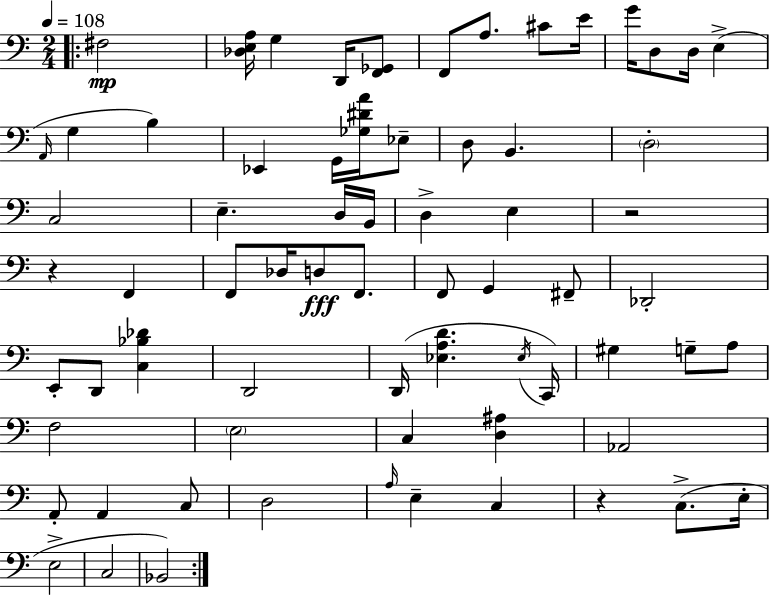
F#3/h [Db3,E3,A3]/s G3/q D2/s [F2,Gb2]/e F2/e A3/e. C#4/e E4/s G4/s D3/e D3/s E3/q {A2/s} G3/q B3/q Eb2/q G2/s [Gb3,D#4,A4]/s Eb3/e D3/e B2/q. D3/h C3/h E3/q. D3/s B2/s D3/q E3/q R/h R/q F2/q F2/e Db3/s D3/e F2/e. F2/e G2/q F#2/e Db2/h E2/e D2/e [C3,Bb3,Db4]/q D2/h D2/s [Eb3,A3,D4]/q. {Eb3/s} C2/s G#3/q G3/e A3/e F3/h E3/h C3/q [D3,A#3]/q Ab2/h A2/e A2/q C3/e D3/h {A3/s} E3/q C3/q R/q C3/e. E3/s E3/h C3/h Bb2/h